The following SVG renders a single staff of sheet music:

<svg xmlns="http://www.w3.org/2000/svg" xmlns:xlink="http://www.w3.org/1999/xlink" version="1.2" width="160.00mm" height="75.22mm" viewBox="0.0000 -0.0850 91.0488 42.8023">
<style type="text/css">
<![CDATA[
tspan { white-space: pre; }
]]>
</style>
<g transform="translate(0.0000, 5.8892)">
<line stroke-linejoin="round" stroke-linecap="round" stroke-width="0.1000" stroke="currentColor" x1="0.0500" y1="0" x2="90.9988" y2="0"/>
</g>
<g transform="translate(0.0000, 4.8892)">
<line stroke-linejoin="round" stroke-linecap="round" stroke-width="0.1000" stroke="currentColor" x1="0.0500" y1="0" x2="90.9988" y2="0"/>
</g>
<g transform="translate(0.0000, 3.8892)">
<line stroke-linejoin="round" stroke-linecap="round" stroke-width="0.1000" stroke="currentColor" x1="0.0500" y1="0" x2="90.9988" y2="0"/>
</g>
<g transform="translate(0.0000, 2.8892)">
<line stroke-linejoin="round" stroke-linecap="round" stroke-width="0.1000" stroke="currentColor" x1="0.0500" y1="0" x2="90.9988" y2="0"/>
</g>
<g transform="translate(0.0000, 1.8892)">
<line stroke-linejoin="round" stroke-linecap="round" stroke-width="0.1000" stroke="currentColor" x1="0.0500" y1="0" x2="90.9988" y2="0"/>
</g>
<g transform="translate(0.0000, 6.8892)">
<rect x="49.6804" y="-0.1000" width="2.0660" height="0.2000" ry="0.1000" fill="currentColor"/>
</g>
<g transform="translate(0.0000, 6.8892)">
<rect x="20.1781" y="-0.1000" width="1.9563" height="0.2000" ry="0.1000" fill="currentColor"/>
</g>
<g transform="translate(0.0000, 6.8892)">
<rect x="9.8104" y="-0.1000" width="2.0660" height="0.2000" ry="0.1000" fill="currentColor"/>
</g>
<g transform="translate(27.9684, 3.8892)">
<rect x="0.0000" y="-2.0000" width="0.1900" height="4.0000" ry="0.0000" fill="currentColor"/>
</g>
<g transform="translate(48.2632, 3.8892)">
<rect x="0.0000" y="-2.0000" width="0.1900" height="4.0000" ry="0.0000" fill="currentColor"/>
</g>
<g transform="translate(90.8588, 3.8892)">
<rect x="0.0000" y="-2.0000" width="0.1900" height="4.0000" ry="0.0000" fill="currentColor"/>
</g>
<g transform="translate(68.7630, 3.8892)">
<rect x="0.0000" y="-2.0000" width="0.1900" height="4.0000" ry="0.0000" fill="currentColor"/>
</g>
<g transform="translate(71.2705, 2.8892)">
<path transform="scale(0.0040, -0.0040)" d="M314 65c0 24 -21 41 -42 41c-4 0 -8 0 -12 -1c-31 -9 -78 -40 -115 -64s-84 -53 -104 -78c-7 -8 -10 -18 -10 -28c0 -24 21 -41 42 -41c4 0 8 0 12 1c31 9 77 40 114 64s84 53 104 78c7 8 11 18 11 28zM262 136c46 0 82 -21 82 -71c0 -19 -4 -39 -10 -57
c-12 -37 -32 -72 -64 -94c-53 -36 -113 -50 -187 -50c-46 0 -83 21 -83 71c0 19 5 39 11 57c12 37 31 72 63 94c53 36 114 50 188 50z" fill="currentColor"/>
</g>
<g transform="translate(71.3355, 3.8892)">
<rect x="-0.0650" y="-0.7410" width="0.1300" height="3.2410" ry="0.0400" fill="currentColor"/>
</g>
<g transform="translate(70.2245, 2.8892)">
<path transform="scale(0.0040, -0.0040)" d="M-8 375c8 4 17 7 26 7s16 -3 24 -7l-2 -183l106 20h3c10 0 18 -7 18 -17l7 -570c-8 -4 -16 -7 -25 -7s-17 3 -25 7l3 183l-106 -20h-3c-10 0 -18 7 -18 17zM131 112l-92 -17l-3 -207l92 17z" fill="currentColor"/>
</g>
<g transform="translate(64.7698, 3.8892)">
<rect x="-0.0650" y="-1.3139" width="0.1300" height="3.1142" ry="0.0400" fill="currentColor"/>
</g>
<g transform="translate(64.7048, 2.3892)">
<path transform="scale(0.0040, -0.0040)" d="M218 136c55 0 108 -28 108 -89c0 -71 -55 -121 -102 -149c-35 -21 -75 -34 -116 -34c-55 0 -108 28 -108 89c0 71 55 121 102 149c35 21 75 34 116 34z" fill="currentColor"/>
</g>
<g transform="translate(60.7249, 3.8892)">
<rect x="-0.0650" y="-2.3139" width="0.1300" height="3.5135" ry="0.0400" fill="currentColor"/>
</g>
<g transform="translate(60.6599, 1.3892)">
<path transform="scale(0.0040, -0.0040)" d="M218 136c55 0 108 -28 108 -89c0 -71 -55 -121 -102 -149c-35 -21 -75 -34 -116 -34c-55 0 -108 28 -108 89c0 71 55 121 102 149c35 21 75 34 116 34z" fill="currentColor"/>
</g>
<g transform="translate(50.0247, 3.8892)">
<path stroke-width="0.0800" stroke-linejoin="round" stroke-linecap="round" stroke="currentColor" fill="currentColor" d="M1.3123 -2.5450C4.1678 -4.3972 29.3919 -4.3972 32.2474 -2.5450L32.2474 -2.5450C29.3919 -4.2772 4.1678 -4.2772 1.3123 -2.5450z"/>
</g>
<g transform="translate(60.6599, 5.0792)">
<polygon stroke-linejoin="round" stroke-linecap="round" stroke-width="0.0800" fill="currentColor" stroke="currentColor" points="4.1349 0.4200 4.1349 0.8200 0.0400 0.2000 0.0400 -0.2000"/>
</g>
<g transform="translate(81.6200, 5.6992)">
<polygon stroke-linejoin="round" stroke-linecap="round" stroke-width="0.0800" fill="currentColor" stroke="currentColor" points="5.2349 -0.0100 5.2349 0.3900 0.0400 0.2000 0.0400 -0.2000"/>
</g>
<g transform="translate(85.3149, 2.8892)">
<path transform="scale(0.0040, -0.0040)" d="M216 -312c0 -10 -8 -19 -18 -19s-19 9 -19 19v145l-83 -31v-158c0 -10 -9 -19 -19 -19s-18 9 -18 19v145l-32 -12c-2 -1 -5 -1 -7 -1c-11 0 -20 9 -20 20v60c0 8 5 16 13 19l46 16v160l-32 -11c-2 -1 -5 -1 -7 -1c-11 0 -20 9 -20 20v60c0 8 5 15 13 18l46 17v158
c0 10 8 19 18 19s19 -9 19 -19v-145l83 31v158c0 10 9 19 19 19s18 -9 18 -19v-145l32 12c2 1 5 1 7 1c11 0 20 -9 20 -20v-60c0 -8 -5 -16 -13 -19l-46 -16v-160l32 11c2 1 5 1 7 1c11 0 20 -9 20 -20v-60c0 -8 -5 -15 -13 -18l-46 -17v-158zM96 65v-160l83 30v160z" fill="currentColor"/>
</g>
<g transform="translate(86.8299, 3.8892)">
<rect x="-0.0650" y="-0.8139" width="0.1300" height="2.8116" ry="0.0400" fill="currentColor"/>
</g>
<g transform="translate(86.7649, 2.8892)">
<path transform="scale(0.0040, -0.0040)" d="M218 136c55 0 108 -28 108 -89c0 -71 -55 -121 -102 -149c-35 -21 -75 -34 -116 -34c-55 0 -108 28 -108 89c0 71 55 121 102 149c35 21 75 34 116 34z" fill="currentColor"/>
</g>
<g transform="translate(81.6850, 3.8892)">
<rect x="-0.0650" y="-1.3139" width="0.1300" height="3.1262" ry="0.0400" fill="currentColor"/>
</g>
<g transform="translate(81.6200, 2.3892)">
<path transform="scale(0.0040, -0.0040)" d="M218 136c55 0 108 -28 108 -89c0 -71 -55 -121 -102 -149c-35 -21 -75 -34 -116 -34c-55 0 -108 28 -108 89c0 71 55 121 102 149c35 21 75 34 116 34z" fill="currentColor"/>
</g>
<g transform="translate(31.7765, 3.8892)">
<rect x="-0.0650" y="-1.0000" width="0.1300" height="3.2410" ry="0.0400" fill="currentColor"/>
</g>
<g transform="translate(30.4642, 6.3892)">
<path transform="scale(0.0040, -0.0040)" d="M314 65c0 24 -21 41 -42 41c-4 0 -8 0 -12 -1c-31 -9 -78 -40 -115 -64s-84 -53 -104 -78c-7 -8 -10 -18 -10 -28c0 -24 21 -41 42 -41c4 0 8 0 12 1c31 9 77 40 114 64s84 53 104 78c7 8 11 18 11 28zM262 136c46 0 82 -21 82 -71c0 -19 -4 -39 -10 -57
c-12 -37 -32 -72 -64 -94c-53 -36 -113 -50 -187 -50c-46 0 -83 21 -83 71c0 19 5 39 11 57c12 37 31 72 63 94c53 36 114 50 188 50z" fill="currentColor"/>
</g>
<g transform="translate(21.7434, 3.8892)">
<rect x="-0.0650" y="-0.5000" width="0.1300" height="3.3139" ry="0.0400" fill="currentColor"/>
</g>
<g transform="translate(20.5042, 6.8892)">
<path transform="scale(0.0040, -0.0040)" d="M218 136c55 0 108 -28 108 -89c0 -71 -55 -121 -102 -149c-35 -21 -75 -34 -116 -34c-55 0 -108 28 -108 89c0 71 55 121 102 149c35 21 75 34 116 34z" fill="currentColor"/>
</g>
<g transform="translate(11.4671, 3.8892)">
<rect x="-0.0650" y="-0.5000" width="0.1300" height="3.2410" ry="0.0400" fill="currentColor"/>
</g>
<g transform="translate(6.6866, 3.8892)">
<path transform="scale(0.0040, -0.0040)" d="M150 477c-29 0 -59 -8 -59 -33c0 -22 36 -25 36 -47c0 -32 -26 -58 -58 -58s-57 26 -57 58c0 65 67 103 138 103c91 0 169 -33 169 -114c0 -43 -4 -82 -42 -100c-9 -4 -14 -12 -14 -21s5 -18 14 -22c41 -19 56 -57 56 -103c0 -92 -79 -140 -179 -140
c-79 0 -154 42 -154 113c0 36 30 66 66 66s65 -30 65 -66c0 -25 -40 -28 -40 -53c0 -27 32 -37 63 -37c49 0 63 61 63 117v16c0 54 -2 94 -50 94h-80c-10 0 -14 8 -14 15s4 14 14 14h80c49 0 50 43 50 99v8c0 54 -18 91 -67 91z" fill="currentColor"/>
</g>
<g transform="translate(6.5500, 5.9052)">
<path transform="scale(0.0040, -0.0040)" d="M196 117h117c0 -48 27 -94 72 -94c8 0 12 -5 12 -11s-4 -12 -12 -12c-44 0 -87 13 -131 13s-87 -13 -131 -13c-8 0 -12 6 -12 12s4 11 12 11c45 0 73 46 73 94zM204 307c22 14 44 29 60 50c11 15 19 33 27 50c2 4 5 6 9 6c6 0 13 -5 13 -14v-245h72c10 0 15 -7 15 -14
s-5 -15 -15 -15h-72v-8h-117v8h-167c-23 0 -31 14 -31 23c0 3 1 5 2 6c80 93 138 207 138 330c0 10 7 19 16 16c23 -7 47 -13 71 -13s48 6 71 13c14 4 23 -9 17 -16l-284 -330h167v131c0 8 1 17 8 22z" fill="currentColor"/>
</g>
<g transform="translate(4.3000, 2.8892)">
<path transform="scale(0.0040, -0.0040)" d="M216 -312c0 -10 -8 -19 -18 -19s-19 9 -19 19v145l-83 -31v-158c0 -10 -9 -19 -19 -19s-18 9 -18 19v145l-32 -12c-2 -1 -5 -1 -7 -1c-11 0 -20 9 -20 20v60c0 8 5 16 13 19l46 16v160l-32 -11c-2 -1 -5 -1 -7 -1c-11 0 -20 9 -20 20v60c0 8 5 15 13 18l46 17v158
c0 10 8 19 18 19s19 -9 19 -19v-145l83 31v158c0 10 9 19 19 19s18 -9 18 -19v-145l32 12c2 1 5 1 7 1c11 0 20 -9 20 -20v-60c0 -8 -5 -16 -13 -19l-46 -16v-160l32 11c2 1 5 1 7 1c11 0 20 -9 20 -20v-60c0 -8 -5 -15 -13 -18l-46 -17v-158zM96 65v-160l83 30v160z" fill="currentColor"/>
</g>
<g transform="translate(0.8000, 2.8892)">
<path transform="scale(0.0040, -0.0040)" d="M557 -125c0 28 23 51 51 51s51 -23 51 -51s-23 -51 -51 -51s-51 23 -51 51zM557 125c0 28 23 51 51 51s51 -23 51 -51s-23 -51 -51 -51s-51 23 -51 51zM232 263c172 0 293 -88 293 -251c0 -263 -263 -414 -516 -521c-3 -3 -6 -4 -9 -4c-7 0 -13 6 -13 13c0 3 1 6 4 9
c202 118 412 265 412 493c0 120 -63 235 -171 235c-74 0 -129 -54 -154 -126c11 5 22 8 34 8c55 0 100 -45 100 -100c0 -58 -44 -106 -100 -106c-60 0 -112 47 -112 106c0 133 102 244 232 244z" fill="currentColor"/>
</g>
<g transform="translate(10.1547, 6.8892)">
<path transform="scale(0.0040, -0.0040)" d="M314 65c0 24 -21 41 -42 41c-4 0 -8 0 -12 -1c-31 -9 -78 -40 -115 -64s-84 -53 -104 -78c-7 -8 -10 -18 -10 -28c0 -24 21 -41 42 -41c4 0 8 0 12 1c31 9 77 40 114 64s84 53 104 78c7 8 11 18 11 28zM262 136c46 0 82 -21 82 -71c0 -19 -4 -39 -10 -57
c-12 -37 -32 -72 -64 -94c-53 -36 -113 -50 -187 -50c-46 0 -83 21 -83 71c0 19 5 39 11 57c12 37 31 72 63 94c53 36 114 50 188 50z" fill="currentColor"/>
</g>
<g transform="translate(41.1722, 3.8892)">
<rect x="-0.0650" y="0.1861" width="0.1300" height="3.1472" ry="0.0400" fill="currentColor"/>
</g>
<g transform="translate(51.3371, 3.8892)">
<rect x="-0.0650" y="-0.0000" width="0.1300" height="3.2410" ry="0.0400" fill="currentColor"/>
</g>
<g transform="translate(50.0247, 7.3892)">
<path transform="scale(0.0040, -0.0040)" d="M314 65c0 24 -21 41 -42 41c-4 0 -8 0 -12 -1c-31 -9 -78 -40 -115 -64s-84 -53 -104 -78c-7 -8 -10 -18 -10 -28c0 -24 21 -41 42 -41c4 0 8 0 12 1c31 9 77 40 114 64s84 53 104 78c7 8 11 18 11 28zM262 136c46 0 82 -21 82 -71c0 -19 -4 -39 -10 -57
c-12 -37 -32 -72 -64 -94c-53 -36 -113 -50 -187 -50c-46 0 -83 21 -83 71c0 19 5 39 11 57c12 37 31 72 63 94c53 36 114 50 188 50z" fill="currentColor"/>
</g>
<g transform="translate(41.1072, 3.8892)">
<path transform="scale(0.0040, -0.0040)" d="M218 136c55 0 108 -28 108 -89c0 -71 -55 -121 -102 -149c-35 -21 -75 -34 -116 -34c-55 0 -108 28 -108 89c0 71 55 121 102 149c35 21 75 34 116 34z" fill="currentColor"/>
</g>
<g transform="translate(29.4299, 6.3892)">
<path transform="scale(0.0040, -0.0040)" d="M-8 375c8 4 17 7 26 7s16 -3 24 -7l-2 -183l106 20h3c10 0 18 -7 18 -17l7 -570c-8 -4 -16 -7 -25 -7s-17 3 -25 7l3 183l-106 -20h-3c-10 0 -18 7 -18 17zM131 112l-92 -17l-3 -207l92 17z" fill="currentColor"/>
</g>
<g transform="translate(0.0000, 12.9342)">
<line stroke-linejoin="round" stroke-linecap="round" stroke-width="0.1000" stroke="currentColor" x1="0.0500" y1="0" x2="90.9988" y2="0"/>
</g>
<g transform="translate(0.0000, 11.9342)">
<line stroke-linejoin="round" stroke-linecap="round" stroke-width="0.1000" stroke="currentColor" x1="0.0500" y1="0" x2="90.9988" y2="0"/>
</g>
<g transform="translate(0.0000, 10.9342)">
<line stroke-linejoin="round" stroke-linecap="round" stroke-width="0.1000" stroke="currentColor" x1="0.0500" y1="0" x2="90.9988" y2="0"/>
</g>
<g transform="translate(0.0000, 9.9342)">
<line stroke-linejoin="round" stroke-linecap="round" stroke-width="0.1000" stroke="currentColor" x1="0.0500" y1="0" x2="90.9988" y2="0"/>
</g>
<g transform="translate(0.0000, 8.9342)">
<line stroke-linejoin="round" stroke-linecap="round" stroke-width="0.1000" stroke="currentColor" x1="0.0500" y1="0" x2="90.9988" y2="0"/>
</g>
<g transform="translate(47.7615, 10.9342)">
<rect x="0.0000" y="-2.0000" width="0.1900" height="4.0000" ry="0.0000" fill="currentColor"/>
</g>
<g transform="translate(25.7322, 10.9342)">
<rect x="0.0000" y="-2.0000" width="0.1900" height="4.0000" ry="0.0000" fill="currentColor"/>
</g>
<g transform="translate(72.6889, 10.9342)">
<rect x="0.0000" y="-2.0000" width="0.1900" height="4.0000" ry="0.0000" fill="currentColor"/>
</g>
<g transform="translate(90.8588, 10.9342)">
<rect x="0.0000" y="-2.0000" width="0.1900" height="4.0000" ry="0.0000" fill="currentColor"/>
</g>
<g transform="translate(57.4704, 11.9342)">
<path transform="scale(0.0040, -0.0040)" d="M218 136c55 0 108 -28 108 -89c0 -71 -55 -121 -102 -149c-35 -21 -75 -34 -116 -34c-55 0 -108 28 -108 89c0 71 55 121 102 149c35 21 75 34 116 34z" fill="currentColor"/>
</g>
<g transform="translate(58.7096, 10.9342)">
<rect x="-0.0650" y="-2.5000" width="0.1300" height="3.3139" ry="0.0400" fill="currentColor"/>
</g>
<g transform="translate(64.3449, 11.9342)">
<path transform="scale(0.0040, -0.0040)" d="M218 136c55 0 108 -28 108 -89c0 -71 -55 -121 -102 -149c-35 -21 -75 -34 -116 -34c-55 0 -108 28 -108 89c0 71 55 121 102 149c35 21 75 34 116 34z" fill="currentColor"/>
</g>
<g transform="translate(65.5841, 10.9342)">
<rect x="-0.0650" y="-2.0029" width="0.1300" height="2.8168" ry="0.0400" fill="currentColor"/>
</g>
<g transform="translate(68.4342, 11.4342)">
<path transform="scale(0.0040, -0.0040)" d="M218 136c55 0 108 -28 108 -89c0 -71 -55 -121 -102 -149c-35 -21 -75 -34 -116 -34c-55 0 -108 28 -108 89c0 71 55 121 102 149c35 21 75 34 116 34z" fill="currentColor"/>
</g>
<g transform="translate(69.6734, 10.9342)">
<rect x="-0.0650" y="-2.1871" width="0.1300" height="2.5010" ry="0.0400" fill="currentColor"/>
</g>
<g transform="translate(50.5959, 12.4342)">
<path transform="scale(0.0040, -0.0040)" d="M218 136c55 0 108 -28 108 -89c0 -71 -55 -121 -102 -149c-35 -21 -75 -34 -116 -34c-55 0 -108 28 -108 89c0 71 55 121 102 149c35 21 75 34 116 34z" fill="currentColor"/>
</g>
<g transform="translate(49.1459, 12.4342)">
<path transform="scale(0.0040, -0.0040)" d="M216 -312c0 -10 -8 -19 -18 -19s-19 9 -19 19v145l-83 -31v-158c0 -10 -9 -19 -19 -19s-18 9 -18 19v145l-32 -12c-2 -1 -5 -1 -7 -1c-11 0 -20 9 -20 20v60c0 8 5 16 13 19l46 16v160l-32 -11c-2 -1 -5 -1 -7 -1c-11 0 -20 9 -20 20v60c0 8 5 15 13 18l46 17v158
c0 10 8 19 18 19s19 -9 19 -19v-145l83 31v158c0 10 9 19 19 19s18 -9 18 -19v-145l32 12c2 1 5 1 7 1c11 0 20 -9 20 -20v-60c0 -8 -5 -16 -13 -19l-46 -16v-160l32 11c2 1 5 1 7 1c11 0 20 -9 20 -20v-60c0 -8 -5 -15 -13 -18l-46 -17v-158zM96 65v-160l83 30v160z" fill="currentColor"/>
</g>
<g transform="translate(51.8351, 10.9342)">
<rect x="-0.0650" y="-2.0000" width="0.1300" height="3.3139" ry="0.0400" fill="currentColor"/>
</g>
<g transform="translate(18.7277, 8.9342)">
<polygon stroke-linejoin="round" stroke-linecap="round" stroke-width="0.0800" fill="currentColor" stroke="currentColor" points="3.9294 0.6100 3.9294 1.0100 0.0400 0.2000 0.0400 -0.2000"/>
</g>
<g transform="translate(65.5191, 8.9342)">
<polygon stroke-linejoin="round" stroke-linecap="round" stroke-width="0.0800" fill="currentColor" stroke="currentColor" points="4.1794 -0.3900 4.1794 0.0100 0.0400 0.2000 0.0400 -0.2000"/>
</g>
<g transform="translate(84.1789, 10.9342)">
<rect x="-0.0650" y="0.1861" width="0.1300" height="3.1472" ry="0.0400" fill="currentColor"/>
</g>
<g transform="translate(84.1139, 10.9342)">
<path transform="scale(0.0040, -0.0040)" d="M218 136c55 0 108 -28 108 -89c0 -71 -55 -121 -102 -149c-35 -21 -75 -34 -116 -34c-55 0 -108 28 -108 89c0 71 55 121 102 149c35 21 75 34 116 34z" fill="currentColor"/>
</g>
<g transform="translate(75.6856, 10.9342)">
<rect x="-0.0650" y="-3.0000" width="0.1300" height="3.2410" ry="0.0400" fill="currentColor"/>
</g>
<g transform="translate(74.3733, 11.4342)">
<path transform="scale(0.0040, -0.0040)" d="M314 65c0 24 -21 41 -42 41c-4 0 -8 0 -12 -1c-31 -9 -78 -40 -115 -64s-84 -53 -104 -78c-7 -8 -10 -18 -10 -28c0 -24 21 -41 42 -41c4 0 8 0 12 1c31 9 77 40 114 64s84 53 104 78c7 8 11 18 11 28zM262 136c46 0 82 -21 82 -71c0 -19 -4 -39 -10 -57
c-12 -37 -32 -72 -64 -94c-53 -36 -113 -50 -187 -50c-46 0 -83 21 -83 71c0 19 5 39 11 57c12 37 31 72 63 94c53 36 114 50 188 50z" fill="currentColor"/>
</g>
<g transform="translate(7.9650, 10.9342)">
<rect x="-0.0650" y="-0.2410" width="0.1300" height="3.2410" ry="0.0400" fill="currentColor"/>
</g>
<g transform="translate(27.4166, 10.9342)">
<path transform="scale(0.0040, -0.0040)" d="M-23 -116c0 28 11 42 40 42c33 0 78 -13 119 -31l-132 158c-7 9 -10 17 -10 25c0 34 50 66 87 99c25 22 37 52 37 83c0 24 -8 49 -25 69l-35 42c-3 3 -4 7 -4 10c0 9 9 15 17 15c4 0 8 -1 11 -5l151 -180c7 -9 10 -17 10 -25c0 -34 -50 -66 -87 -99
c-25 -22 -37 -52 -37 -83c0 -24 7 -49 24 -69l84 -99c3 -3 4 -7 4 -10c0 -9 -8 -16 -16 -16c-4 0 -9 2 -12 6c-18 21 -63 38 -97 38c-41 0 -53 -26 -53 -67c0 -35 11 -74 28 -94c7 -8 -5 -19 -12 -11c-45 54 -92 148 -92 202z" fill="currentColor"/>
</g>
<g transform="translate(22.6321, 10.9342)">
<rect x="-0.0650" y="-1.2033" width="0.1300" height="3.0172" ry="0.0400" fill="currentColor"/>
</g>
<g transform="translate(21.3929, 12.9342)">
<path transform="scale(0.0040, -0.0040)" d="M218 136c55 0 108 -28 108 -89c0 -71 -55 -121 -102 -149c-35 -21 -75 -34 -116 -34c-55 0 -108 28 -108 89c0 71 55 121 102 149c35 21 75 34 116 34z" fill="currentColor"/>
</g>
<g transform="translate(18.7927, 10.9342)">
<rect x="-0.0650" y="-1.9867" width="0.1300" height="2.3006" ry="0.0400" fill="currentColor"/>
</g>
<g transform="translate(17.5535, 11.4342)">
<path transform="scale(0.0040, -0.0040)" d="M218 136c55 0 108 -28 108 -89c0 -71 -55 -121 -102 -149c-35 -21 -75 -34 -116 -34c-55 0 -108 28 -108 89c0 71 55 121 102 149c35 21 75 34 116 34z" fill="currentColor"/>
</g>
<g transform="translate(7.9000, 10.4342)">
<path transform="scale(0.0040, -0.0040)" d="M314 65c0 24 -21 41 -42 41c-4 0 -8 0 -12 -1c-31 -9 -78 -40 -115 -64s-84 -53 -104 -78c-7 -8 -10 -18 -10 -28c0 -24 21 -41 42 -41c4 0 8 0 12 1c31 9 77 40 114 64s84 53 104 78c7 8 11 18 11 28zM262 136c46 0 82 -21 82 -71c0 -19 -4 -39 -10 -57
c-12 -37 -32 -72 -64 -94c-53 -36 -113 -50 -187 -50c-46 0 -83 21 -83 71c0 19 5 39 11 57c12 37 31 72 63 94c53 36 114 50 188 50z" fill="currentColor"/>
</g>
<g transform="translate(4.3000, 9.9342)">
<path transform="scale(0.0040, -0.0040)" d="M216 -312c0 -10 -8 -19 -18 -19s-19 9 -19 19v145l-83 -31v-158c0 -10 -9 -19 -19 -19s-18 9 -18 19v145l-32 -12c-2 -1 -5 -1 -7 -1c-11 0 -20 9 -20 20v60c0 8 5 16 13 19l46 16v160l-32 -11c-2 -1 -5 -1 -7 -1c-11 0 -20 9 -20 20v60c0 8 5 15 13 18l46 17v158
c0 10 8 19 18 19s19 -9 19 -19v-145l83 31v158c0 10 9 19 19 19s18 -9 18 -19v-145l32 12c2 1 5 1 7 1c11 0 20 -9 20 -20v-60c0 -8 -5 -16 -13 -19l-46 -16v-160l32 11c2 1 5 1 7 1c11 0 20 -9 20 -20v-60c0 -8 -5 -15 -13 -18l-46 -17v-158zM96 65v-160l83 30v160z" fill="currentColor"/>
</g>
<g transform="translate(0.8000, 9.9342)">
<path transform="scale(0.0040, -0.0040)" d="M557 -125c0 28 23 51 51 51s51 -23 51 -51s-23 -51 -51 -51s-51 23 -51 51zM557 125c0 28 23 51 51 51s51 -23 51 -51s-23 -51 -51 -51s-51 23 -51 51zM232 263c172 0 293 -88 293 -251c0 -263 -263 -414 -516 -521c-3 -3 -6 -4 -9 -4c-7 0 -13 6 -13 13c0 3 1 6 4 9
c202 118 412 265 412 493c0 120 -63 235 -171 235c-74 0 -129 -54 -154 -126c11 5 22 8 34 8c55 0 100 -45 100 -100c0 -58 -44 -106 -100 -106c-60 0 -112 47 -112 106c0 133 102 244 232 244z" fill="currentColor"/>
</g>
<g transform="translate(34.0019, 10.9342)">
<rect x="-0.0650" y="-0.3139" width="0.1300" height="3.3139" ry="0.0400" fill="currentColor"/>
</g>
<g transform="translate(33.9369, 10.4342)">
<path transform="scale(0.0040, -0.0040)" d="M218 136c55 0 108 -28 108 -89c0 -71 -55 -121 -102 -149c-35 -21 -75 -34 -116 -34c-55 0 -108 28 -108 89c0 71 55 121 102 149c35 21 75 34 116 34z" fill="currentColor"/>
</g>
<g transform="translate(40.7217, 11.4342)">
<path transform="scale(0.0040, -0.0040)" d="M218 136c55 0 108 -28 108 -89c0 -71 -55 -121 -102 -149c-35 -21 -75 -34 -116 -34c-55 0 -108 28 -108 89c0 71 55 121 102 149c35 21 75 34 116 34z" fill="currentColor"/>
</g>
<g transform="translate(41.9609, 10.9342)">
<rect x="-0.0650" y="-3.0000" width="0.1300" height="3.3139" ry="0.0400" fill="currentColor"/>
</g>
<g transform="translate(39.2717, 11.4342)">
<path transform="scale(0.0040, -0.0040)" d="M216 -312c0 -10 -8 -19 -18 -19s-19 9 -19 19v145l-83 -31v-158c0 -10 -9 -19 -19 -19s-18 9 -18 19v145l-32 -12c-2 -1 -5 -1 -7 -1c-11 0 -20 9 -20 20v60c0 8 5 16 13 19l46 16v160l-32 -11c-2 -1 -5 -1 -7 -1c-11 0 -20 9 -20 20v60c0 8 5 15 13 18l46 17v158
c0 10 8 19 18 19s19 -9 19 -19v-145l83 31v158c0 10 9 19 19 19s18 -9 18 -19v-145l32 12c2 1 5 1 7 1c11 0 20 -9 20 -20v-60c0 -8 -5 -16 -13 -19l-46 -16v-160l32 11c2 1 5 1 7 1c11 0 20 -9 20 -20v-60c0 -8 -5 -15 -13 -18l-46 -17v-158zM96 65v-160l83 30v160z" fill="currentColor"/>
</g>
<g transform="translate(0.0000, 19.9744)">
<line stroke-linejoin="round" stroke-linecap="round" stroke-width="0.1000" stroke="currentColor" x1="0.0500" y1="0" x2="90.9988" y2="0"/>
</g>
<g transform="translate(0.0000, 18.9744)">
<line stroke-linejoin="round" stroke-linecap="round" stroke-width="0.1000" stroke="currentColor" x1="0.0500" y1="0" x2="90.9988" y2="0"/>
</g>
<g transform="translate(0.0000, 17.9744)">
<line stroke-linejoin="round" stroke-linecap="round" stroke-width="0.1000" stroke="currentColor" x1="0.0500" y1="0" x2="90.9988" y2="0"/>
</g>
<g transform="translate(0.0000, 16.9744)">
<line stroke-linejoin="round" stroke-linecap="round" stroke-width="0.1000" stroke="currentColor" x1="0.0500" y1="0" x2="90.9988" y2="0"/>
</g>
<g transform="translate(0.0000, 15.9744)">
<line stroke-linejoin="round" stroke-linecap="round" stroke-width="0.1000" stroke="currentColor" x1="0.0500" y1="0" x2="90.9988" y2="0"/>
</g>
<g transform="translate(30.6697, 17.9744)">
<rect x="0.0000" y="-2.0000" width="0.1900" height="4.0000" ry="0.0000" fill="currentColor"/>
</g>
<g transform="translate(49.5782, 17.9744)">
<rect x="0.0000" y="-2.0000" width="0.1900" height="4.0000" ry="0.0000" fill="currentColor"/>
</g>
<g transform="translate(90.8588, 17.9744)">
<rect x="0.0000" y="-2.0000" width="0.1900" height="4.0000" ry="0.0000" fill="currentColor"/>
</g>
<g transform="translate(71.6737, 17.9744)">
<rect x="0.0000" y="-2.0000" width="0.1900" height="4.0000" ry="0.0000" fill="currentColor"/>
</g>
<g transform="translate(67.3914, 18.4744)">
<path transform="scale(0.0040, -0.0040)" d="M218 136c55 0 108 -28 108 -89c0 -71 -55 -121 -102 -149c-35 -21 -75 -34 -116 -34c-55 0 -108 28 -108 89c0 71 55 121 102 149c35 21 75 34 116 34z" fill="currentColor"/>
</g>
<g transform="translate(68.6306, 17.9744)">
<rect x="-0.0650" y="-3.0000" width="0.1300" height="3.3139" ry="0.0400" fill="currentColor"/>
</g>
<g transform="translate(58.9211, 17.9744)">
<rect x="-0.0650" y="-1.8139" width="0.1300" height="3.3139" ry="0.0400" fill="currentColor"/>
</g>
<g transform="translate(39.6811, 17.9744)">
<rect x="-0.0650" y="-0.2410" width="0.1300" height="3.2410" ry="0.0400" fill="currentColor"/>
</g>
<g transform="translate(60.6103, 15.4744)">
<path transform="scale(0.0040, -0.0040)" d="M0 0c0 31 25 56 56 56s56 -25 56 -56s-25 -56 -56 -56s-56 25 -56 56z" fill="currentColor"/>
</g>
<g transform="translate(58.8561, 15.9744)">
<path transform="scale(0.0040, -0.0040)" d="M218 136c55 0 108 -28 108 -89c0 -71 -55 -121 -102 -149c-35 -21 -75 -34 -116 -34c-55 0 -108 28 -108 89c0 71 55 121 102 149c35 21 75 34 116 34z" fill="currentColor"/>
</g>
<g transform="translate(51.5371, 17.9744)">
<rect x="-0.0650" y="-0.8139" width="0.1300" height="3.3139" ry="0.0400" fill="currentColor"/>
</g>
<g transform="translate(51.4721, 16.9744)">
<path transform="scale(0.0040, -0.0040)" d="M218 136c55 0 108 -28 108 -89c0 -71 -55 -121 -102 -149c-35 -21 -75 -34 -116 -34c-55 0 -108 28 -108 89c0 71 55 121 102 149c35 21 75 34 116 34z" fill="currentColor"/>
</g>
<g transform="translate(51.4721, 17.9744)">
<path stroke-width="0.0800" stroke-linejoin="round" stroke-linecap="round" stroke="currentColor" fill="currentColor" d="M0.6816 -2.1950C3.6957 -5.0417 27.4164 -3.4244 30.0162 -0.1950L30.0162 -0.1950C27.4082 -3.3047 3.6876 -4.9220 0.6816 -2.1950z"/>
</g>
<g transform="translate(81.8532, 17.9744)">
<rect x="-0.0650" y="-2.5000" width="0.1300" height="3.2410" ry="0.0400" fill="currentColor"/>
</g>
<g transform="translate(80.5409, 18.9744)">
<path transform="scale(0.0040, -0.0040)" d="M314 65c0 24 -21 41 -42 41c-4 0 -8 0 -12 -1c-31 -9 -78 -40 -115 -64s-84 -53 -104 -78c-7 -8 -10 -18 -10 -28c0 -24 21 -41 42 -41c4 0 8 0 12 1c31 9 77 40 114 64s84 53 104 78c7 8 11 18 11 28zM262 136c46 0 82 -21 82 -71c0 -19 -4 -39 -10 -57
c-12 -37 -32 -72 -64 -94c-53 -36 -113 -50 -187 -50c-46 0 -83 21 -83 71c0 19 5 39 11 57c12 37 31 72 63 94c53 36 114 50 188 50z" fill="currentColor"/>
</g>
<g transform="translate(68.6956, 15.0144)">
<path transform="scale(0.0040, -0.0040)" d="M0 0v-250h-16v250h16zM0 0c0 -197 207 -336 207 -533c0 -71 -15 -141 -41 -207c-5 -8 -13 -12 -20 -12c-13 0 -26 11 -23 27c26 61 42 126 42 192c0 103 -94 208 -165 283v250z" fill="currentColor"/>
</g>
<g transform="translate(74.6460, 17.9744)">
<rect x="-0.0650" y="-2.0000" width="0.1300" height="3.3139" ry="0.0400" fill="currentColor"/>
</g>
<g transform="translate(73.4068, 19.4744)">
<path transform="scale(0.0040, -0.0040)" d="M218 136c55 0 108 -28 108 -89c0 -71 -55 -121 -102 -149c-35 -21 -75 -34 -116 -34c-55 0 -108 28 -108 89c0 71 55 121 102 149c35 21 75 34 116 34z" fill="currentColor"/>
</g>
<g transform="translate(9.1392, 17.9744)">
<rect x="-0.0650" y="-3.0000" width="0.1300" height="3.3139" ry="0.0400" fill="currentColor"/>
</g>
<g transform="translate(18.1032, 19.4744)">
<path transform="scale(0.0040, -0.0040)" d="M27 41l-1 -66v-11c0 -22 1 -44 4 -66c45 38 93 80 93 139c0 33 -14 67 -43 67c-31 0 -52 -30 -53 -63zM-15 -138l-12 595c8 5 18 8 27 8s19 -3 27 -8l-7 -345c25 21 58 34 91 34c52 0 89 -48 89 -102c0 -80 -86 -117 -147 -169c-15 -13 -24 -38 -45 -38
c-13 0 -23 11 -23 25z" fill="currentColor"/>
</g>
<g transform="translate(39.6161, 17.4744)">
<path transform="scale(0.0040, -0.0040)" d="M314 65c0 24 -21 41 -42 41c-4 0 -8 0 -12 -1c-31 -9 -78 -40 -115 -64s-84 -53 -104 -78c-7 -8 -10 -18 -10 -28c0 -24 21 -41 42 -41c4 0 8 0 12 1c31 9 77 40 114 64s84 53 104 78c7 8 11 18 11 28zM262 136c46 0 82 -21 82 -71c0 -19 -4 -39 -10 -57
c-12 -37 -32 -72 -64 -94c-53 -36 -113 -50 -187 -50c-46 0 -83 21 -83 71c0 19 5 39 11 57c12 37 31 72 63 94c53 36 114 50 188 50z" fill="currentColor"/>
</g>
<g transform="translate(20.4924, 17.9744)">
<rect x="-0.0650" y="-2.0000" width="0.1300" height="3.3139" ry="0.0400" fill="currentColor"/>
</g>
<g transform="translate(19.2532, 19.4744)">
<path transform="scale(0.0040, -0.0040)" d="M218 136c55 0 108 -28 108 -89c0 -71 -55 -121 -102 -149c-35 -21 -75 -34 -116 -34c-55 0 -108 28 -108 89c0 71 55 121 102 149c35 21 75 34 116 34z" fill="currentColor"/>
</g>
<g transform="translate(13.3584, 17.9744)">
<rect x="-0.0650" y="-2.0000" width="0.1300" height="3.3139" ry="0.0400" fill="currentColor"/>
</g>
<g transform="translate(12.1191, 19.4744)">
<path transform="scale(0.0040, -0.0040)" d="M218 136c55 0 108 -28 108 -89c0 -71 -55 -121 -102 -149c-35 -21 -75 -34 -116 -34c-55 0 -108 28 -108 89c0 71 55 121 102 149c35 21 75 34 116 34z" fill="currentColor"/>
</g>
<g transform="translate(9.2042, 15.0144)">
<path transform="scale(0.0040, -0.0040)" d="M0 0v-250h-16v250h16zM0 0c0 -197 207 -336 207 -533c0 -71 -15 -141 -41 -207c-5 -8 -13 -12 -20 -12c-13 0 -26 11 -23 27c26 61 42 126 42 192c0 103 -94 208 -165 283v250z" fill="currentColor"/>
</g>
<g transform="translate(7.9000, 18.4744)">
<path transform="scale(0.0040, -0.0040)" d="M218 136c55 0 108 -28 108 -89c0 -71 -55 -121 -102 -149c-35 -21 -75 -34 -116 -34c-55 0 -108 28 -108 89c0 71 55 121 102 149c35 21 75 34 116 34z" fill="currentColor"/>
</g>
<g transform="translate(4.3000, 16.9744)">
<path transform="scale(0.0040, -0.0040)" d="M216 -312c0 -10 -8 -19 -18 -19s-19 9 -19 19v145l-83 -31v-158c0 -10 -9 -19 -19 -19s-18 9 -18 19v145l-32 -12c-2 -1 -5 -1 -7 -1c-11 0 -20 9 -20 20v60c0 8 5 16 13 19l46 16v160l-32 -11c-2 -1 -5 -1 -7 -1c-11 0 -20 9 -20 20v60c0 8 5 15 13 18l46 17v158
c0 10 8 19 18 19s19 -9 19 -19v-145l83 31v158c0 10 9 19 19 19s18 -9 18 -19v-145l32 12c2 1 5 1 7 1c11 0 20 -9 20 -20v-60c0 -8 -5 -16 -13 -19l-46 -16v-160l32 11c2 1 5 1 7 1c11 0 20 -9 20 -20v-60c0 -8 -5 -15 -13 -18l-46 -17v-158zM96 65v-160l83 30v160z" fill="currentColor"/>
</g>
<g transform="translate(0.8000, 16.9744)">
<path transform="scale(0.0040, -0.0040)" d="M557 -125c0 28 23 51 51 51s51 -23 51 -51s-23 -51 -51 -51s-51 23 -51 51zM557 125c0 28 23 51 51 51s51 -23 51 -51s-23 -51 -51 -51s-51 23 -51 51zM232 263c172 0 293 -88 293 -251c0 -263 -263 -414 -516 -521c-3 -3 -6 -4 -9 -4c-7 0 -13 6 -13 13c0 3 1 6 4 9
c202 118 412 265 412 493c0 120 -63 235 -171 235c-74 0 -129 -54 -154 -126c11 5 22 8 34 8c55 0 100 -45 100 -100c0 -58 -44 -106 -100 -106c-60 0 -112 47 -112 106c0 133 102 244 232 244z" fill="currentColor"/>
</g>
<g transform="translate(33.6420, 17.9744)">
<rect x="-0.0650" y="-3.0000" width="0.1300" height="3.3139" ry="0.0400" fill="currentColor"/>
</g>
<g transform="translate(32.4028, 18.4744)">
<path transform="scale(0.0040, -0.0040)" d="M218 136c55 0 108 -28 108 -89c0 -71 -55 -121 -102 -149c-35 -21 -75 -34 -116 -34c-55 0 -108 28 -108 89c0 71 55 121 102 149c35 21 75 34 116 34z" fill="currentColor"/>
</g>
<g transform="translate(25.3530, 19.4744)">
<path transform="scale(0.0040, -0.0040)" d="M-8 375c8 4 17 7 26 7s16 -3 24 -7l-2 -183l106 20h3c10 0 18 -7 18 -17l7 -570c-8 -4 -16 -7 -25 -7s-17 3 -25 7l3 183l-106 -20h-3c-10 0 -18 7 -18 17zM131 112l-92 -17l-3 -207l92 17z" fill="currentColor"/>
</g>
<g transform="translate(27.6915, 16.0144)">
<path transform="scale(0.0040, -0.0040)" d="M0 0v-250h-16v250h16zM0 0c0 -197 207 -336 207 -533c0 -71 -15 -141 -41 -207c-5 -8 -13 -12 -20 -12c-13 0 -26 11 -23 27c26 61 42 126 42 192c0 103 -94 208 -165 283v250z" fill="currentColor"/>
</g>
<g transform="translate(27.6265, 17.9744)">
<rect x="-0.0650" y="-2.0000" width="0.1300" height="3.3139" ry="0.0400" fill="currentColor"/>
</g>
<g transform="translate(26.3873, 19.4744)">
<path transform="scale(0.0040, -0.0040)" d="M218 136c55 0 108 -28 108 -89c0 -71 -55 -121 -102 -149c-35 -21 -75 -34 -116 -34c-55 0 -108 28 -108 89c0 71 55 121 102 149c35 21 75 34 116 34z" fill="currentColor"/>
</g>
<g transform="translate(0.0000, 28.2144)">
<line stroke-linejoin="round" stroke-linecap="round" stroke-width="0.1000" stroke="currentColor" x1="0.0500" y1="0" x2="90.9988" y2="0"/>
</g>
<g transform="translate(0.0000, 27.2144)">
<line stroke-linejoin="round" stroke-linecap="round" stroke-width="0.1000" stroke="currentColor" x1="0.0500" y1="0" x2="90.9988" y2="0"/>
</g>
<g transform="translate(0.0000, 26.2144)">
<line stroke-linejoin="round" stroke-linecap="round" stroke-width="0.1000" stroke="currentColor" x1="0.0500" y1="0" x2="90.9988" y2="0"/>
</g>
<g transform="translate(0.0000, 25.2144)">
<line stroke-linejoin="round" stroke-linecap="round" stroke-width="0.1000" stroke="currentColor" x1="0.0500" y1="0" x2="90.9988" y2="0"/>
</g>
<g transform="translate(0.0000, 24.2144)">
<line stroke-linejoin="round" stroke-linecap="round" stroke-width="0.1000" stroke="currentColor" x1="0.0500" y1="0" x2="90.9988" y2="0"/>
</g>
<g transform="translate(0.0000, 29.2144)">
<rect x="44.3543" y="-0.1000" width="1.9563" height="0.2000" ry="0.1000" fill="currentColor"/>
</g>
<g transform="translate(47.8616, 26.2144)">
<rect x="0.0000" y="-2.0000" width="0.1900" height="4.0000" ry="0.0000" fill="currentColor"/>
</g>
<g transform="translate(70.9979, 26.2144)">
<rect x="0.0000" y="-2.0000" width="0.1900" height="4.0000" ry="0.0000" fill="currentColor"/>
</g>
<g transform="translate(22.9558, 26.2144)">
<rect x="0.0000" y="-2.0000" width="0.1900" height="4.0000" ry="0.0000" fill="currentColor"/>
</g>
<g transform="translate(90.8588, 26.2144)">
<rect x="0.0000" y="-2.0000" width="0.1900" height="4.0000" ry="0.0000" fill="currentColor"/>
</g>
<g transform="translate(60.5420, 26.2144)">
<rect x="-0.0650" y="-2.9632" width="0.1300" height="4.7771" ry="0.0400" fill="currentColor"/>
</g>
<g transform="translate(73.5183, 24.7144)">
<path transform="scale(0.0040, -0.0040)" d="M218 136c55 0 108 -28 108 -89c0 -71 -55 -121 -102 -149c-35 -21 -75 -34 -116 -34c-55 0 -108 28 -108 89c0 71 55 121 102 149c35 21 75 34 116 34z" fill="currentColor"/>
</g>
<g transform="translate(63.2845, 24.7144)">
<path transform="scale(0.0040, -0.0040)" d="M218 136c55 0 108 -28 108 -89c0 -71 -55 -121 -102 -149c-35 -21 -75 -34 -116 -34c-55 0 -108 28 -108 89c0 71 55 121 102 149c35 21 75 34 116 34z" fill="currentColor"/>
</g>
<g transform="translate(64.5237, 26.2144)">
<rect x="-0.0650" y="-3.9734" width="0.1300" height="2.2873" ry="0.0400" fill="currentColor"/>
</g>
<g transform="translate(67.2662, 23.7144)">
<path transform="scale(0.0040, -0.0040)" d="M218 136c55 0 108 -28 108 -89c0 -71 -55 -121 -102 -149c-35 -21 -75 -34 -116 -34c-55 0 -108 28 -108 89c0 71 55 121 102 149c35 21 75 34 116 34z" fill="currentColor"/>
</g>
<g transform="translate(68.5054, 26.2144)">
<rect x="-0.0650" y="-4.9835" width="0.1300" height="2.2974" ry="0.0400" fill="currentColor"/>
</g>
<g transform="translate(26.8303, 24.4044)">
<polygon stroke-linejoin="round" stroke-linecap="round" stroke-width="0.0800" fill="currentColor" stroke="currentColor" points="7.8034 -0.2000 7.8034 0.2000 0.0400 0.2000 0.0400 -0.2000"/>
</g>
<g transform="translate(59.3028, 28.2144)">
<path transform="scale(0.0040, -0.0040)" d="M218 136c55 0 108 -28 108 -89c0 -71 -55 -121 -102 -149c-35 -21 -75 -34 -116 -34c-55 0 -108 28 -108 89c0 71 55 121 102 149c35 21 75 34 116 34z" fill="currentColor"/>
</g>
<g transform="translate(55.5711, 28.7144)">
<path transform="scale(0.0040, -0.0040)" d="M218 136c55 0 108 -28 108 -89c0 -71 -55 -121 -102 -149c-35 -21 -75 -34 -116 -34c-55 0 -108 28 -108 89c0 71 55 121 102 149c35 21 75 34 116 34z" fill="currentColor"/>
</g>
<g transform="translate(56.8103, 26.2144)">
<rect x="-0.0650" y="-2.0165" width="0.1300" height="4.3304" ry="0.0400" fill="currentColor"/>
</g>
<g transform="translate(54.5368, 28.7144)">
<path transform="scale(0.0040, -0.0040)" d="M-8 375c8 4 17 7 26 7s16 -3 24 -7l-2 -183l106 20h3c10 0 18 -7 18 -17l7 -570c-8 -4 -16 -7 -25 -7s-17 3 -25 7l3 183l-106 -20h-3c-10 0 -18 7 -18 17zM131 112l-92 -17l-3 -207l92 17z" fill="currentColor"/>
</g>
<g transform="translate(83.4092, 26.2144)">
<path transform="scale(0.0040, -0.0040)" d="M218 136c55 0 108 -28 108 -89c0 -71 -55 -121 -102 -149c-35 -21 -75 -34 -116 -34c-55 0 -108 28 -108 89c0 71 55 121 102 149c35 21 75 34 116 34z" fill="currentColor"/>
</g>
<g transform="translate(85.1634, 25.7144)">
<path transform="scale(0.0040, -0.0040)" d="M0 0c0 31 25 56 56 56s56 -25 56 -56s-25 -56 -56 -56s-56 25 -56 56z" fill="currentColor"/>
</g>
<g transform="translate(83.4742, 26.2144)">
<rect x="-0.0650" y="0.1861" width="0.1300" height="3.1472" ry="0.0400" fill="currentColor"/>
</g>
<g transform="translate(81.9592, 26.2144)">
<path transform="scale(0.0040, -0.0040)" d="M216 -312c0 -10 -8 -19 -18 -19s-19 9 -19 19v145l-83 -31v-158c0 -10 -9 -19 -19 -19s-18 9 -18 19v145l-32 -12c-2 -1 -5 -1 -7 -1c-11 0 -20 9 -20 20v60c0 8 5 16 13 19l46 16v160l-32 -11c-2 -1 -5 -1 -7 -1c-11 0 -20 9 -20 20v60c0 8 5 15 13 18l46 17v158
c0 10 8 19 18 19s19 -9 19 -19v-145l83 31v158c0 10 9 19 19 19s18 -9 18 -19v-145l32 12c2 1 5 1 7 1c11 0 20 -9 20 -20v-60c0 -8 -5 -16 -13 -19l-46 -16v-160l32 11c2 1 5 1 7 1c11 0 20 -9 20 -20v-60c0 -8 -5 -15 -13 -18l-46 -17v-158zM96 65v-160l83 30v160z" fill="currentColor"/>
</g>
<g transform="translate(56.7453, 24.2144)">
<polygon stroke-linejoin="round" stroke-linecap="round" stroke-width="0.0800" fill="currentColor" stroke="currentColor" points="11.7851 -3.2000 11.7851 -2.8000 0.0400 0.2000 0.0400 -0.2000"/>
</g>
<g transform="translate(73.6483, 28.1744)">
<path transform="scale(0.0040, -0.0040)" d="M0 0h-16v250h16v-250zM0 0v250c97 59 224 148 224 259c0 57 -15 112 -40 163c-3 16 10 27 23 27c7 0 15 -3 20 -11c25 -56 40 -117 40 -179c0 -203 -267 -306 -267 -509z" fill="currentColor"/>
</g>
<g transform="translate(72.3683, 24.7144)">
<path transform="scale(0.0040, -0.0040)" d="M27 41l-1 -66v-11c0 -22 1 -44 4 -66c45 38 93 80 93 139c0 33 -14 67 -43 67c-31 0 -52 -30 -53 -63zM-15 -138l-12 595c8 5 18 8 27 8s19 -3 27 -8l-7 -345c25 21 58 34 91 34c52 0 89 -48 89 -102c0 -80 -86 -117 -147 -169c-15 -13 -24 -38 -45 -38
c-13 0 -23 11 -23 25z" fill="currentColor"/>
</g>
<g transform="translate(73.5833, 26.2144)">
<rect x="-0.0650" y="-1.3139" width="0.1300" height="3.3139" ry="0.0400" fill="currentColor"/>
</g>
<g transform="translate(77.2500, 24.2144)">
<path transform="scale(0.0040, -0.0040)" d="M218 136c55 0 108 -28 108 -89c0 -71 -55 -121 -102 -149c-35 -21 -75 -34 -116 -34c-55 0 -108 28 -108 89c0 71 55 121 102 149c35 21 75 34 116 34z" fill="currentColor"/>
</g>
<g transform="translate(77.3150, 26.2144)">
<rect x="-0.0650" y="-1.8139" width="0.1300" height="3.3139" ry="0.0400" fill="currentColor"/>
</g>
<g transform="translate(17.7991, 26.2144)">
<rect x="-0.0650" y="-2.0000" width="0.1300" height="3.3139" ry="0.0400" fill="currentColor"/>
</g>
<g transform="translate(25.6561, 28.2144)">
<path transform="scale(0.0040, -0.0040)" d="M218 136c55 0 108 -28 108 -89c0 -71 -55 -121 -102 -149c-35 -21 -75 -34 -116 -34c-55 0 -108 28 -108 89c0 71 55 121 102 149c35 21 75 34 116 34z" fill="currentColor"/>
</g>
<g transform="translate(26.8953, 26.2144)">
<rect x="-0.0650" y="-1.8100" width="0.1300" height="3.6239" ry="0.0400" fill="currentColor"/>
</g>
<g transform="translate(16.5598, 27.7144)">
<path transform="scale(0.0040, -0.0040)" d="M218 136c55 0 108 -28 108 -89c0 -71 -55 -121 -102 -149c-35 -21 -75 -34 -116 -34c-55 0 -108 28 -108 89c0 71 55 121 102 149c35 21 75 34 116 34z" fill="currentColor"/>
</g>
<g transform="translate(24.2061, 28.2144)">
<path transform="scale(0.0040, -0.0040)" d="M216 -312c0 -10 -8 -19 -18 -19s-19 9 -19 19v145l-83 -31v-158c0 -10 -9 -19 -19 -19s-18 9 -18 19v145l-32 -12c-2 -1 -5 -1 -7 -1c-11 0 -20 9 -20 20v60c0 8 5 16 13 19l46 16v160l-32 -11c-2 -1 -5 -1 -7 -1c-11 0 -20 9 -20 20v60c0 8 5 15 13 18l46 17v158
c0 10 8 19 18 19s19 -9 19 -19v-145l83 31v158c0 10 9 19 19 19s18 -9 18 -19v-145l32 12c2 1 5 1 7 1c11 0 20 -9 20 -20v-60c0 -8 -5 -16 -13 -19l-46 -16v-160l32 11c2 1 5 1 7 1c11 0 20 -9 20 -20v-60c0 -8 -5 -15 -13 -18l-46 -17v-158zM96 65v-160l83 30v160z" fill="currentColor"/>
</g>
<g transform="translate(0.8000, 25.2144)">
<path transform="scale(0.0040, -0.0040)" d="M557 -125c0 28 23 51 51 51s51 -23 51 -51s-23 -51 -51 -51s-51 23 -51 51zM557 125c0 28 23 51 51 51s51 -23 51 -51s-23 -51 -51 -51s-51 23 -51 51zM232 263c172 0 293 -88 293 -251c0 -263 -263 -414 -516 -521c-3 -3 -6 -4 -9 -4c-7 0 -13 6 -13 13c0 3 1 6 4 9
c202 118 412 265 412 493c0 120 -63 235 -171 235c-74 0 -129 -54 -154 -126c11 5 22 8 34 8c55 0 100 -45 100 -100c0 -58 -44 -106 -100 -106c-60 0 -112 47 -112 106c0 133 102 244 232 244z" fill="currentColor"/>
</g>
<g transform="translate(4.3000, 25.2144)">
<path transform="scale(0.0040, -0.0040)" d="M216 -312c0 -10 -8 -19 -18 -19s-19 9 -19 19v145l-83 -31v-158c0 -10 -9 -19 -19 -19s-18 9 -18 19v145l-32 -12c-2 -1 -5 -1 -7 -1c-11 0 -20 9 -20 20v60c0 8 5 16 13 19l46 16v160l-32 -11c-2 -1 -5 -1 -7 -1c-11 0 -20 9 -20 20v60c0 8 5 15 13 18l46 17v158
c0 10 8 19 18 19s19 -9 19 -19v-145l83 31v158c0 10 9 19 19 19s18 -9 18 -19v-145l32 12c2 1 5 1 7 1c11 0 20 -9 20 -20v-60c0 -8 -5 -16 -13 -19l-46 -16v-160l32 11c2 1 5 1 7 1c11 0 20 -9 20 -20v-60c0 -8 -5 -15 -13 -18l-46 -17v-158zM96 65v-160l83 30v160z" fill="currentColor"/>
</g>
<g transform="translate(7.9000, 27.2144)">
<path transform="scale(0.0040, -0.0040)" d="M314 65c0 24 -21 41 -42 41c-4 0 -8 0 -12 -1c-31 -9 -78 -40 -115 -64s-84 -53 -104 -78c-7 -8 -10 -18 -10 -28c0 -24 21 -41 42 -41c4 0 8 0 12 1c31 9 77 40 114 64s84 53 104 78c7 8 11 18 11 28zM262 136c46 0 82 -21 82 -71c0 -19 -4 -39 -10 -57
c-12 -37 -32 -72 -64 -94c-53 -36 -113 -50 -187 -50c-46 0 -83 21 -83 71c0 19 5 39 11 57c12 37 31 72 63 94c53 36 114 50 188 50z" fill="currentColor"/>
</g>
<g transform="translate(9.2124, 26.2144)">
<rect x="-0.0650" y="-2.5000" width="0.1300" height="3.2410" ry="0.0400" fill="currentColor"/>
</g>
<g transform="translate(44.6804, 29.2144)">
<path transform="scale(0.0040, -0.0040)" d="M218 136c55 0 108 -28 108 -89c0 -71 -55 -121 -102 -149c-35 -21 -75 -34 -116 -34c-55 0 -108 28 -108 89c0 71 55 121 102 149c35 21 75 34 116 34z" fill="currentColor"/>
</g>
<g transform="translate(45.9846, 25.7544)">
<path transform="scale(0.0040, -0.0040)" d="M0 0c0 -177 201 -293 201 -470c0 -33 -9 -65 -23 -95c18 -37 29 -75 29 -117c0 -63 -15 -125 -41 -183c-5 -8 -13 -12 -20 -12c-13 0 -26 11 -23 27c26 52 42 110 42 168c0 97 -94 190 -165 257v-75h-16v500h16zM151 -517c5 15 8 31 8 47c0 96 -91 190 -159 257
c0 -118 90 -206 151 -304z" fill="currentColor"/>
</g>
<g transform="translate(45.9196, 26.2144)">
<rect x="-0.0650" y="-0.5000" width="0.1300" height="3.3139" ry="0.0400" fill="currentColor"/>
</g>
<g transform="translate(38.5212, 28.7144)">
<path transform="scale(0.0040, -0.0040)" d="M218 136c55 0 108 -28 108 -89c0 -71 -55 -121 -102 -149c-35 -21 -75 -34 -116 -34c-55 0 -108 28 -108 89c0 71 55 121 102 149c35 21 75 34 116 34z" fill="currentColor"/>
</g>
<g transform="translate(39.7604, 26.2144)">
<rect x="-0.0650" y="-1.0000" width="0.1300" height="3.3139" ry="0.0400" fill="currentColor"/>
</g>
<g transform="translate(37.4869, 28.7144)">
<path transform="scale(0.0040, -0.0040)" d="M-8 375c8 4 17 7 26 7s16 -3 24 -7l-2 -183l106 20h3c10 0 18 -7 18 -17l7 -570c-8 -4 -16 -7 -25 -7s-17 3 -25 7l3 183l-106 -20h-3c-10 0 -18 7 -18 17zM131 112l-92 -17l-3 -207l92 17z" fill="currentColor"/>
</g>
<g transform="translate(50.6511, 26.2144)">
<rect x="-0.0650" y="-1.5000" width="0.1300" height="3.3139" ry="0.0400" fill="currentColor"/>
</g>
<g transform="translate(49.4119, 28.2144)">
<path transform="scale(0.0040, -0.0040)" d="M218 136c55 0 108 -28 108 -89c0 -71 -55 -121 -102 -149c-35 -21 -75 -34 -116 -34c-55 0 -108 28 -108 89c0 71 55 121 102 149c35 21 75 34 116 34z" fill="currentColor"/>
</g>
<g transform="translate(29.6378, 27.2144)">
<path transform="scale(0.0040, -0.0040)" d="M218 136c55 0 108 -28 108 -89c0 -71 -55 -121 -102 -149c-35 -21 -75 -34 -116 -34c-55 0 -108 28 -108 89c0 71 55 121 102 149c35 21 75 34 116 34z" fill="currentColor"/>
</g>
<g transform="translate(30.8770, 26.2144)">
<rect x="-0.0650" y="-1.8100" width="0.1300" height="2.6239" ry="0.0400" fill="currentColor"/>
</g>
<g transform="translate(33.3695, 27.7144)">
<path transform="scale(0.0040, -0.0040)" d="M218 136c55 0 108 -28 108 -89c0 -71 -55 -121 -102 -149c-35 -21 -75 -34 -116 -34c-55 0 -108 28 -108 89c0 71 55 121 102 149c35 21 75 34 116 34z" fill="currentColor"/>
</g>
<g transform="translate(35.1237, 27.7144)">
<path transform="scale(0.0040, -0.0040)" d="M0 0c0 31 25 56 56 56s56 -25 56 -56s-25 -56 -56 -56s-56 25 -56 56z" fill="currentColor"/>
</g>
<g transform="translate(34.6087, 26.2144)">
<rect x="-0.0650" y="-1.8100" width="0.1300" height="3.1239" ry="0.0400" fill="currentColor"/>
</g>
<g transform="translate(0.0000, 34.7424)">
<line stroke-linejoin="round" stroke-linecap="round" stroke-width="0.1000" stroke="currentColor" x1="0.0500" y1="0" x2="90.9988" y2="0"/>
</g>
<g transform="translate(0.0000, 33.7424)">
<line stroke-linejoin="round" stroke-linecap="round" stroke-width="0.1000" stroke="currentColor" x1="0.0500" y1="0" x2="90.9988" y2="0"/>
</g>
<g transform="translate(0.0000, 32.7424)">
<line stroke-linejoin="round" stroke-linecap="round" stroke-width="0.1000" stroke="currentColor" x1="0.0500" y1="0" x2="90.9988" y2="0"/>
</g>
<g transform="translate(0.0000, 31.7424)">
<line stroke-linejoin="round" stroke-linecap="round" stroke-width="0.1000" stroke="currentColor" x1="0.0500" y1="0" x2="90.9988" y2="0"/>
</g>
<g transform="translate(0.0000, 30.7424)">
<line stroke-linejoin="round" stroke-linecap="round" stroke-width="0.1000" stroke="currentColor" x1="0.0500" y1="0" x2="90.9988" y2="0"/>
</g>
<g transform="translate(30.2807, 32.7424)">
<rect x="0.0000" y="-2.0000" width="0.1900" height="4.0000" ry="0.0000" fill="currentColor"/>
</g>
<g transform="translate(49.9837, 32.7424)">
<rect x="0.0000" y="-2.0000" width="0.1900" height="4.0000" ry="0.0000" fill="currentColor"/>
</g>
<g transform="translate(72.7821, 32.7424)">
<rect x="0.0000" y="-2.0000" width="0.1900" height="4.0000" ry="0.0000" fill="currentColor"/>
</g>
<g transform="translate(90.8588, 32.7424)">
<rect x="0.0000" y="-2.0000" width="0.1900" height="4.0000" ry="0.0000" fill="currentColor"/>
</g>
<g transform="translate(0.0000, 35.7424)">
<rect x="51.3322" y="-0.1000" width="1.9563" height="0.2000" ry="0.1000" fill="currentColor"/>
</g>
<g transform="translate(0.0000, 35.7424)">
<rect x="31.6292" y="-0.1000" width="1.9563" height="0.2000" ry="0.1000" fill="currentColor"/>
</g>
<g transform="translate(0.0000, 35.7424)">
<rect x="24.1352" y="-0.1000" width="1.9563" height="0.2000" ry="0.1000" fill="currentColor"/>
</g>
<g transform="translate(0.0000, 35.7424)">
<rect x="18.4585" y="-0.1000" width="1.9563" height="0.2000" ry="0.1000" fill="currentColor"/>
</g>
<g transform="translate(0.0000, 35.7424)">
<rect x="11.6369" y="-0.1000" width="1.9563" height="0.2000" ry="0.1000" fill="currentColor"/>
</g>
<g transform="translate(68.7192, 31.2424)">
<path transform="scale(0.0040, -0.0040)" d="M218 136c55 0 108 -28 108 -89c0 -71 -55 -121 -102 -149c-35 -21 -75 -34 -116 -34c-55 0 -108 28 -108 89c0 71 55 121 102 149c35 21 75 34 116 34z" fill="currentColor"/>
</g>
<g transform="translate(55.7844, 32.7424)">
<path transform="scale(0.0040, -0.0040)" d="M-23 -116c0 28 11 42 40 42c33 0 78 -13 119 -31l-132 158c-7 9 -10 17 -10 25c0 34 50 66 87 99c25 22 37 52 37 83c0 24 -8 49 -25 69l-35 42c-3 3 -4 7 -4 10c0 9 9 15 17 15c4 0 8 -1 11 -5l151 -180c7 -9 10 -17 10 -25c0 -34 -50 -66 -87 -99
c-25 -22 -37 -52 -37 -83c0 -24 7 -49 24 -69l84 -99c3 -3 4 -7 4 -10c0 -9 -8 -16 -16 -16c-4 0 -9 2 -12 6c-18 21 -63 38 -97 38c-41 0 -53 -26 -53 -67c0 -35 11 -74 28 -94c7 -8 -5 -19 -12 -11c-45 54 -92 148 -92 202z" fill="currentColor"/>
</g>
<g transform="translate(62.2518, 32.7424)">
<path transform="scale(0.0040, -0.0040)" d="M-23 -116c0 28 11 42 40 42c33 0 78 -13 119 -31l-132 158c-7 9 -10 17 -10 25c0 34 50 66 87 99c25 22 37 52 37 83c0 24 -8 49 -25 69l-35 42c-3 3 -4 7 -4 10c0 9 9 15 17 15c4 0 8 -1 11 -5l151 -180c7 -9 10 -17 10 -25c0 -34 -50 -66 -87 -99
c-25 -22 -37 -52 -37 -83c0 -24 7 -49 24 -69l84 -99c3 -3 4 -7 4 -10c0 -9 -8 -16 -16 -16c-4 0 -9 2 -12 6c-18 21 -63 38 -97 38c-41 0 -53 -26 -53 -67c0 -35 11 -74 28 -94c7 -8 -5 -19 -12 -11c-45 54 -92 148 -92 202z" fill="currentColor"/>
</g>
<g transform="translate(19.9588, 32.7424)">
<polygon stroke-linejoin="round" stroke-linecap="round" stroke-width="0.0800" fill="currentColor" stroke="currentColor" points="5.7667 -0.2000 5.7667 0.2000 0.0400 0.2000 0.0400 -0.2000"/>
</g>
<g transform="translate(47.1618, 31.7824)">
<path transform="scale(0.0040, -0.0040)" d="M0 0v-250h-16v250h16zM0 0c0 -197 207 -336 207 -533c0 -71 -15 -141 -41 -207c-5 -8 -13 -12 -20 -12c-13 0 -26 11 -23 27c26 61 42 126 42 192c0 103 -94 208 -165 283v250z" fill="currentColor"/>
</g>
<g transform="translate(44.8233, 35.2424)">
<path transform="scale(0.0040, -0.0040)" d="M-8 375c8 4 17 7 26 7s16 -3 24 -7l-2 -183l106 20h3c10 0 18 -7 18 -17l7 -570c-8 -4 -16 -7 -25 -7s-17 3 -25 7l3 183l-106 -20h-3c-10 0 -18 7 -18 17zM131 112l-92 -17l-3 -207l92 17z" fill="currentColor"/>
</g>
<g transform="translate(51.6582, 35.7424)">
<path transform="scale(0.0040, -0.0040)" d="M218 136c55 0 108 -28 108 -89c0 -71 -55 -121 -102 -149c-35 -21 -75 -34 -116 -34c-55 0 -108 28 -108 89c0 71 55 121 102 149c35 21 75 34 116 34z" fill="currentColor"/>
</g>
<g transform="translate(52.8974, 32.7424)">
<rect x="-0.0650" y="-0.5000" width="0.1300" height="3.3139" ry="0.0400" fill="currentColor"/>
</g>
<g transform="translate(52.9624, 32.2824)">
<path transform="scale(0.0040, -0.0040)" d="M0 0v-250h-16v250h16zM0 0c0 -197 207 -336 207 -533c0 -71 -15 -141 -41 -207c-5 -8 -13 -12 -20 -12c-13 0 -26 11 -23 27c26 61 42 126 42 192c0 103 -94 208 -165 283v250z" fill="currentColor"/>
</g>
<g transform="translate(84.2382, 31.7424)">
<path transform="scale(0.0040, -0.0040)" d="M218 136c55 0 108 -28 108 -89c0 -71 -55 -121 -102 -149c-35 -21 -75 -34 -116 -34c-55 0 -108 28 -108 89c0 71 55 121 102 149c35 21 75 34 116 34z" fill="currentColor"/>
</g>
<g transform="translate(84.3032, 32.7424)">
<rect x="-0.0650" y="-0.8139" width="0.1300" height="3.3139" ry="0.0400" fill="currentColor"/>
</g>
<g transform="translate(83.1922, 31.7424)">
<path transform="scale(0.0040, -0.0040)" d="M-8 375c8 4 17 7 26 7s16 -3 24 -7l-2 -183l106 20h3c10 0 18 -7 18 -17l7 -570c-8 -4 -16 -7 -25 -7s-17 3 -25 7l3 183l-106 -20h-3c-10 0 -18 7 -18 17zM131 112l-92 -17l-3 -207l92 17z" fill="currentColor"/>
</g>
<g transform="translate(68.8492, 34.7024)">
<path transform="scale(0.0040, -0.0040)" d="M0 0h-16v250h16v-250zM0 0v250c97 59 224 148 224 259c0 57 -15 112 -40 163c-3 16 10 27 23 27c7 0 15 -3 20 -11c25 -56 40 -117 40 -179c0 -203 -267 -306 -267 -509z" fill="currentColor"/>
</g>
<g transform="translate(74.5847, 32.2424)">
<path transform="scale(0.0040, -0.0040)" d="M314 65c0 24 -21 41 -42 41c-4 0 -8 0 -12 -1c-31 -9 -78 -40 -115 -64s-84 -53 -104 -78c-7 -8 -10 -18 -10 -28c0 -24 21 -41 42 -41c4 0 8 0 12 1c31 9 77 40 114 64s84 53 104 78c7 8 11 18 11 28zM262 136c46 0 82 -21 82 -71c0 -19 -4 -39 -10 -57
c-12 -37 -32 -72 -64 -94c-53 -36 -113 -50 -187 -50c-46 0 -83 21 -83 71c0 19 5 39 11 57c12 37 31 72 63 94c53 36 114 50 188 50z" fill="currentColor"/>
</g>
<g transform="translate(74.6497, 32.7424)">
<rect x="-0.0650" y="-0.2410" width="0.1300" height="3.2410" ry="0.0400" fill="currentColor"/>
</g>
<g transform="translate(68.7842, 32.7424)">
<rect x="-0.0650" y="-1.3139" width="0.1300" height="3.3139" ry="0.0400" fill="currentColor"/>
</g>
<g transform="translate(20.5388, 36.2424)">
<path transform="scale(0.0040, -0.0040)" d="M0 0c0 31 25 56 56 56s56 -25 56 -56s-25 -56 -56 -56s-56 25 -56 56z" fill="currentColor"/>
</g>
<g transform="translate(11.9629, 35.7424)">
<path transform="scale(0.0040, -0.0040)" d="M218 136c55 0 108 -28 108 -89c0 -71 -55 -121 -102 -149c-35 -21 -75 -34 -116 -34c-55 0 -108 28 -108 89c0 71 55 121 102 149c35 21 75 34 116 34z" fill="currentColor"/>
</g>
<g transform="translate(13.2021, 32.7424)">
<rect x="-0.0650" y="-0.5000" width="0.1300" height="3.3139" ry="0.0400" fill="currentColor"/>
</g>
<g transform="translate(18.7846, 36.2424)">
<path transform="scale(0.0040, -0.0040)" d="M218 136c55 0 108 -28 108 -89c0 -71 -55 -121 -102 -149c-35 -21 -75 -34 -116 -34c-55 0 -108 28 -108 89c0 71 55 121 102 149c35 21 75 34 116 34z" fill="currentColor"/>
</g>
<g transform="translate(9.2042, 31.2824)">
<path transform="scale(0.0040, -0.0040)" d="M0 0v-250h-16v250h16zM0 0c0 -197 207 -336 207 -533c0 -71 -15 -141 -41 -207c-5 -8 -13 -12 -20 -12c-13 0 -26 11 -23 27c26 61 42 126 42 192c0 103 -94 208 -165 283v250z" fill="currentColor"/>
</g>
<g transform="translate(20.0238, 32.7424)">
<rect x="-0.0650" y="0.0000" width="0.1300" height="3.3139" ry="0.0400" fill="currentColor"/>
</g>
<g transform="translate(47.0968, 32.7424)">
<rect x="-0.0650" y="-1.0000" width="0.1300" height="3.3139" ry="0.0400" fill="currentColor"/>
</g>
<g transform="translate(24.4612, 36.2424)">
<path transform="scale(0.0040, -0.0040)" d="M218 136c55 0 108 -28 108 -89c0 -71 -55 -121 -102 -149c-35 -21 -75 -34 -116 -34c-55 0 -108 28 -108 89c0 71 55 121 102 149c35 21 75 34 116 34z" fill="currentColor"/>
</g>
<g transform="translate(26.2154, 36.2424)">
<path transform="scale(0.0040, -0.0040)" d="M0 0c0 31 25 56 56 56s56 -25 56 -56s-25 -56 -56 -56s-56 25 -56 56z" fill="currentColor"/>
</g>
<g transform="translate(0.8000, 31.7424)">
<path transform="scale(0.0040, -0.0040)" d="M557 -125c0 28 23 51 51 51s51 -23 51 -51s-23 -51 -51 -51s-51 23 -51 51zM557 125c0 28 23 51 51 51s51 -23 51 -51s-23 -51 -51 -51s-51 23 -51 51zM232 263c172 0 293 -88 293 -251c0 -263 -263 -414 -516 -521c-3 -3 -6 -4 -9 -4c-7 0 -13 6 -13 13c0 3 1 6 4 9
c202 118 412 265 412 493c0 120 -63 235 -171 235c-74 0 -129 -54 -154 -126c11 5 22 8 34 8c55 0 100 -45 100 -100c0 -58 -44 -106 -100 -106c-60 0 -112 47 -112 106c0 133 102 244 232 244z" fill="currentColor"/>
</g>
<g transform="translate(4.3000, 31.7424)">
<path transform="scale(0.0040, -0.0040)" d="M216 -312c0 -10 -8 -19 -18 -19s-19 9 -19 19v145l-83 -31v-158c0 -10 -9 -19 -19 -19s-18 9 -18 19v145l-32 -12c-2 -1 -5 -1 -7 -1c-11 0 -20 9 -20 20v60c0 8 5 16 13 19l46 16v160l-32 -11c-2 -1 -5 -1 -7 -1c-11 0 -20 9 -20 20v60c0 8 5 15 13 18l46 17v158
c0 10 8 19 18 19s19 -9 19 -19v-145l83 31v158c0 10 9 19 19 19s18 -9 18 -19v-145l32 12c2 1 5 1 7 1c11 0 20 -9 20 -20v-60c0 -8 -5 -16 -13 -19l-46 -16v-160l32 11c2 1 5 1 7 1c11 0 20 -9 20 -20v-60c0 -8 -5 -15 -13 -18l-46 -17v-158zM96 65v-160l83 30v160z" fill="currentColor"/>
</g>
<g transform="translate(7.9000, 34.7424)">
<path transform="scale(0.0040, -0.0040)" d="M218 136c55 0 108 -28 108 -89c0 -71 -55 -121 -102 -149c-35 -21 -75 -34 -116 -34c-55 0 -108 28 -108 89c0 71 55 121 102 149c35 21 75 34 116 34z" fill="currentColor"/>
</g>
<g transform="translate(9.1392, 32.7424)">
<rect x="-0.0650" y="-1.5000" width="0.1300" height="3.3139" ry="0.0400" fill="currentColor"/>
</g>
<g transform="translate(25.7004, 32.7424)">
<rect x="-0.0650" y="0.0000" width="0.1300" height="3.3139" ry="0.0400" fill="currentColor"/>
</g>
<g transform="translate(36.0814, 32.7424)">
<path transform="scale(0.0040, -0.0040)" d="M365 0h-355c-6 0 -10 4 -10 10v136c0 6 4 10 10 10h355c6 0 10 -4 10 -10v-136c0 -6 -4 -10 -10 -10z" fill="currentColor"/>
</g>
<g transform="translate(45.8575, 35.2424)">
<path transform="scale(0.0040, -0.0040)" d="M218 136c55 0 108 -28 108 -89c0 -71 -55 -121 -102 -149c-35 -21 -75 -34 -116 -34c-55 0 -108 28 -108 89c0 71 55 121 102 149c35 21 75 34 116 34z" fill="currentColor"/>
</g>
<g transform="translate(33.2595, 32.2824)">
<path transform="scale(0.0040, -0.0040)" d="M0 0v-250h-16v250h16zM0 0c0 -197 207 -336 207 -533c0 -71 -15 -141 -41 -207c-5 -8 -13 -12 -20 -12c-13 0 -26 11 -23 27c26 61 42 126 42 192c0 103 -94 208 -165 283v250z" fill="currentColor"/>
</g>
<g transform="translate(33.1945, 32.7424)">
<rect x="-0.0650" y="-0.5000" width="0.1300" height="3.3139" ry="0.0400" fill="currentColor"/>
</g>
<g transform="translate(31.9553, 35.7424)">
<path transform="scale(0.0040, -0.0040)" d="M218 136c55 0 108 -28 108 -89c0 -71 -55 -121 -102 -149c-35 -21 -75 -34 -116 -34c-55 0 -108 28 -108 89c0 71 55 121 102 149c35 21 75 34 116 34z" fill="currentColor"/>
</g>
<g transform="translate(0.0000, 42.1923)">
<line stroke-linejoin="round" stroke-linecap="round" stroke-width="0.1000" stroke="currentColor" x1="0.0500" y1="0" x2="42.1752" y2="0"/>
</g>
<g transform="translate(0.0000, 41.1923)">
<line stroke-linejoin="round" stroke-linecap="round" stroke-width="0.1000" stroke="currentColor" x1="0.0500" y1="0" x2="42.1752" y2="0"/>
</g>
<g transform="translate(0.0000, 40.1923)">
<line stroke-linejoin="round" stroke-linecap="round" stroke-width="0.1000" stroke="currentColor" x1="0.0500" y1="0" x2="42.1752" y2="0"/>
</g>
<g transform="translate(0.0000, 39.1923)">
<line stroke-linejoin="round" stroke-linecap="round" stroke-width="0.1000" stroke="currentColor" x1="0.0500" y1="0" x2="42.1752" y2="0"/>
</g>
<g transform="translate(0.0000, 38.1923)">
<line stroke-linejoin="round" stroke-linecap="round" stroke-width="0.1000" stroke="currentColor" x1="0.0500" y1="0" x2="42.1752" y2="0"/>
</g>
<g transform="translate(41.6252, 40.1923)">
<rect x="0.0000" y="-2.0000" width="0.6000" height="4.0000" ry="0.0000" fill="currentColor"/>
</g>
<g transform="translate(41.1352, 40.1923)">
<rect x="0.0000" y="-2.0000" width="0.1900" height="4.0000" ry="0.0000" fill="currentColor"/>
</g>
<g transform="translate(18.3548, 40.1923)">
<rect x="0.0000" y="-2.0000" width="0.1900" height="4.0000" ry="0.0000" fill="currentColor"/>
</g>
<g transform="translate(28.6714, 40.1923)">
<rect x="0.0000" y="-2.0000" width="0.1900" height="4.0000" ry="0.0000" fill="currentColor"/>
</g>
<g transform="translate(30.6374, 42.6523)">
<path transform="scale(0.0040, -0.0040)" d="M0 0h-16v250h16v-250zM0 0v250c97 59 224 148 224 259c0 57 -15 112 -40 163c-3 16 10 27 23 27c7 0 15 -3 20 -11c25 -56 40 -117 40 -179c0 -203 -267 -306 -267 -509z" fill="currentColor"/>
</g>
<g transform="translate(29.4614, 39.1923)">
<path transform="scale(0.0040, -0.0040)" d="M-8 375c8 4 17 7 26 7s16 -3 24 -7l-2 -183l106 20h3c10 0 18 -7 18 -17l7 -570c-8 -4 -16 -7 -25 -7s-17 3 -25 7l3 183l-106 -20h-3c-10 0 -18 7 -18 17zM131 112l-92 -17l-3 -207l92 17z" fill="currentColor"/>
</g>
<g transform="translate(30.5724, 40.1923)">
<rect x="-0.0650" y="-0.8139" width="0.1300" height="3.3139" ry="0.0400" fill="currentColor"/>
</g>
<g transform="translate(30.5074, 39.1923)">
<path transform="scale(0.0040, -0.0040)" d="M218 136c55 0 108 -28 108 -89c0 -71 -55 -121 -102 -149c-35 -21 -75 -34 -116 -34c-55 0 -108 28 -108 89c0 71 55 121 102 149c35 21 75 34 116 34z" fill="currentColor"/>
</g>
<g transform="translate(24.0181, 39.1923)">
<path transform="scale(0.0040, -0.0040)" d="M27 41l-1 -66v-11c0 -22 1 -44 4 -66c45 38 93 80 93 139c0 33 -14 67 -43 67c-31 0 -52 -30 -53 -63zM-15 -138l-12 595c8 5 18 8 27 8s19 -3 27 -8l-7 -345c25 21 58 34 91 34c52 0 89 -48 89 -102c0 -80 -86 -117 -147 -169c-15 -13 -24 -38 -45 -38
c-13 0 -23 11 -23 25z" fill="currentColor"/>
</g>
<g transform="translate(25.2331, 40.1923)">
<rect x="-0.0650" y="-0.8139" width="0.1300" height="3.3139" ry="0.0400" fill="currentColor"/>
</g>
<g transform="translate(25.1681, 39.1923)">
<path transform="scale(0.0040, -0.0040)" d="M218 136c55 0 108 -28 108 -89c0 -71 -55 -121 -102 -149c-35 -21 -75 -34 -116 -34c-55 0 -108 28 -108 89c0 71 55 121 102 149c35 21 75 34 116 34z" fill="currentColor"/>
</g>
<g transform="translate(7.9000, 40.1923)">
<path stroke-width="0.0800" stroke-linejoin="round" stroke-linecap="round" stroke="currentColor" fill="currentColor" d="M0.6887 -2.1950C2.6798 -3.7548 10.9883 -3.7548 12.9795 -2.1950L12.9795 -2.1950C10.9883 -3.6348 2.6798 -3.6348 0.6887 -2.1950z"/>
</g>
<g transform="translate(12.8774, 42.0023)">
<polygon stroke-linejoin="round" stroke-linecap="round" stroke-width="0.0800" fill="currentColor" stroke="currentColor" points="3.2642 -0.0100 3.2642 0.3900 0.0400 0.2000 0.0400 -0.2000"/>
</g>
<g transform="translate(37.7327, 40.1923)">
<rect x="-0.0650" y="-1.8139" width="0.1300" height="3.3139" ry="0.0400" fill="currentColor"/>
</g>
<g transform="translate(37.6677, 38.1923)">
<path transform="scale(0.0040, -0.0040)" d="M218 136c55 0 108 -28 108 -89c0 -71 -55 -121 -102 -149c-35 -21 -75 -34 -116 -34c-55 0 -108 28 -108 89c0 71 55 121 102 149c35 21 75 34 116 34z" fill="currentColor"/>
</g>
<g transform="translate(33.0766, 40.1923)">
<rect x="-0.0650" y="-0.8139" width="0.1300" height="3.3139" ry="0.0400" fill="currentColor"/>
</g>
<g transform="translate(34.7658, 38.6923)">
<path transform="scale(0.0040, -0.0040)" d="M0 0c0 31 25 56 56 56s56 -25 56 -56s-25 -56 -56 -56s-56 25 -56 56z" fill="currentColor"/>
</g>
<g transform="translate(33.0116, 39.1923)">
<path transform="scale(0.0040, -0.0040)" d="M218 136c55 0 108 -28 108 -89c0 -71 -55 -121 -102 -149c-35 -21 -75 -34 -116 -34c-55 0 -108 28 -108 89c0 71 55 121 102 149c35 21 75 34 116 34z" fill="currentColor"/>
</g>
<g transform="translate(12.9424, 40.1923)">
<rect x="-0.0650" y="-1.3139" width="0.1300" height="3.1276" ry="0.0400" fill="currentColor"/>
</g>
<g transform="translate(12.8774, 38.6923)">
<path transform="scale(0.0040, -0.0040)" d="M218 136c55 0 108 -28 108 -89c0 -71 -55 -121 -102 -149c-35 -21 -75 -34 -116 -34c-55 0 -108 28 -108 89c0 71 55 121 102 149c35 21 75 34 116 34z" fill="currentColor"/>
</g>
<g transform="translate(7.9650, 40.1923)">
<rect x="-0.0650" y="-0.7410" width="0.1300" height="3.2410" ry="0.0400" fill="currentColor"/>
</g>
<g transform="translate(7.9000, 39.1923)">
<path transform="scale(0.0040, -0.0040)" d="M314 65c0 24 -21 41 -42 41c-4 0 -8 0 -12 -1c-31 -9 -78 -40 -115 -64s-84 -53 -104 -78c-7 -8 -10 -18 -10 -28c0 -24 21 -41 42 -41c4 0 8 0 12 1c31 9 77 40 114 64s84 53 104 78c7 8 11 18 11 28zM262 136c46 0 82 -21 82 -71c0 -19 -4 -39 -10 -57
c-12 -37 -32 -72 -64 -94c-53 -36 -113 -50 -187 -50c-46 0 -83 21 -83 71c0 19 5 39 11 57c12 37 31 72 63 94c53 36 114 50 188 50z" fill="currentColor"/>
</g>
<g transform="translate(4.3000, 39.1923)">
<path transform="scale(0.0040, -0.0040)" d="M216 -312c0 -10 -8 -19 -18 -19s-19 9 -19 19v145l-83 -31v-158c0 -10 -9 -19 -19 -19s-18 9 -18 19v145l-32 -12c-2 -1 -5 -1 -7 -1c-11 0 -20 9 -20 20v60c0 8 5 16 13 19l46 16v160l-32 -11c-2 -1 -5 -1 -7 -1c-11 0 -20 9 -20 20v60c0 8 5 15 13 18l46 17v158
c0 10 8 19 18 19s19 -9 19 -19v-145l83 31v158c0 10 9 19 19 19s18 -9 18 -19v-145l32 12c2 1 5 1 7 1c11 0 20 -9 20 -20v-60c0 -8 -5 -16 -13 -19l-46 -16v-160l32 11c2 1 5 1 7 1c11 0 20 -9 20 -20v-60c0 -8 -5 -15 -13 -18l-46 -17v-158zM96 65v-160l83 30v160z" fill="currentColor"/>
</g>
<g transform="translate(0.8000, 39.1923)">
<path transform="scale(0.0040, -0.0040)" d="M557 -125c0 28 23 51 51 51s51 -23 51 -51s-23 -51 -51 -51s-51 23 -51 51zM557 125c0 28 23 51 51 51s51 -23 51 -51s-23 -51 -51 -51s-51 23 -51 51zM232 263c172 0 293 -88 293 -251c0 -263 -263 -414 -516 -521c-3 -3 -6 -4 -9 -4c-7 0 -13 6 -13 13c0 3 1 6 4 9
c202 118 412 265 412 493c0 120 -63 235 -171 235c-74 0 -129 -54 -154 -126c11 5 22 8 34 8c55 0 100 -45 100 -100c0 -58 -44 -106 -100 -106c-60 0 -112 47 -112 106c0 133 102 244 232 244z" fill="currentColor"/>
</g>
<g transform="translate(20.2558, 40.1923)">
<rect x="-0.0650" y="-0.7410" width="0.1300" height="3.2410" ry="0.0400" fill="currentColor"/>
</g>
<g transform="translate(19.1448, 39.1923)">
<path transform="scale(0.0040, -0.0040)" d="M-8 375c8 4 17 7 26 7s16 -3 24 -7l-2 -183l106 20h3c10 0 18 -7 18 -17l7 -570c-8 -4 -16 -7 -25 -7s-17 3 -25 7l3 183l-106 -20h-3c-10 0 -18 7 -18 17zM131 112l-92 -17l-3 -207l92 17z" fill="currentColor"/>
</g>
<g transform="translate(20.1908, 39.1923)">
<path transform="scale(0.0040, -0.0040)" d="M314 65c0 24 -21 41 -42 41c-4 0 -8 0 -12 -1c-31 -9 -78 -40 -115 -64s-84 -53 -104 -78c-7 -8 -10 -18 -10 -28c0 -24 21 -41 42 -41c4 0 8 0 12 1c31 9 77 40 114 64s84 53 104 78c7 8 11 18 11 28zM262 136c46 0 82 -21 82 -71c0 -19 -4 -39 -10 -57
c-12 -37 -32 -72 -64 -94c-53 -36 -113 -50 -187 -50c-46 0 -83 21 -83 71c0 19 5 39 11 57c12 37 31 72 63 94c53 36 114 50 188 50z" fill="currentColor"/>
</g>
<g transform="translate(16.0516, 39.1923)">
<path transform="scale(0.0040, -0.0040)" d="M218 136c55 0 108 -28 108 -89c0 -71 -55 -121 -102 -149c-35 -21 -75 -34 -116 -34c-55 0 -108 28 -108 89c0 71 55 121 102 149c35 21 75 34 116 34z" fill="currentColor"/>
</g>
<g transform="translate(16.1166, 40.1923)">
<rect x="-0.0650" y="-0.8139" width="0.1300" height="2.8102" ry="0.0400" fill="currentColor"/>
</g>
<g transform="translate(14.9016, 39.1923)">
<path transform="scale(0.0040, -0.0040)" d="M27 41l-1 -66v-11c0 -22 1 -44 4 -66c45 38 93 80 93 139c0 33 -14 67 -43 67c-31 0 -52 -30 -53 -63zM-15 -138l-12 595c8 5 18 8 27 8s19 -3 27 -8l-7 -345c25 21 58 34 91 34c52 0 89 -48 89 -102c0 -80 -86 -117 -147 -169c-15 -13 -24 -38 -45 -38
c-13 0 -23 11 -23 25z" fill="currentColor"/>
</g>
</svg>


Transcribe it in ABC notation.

X:1
T:
M:3/4
L:1/8
K:G clef=bass
E,,4 E,,2 | =F,,4 D,2 | (D,,4 B, G, | =F,4 G,) ^F, |
E,4 C, G,, | z2 E,2 ^C,2 | ^A,,2 B,,2 B,, C, | C,4 D,2 |
C, A,,2 _A,,2 =A,, | C,2 E,4 | (F,2 A,3 C, | A,,2 B,,4) |
B,,4 A,,2 | ^G,, B,, A,,3/2 =F,,2 E,,/2 | G,,2 =F,, G,, G, B, | _G, A,2 ^D,3 |
G,, E,,2 D,,3/2 D,,3/2 | E,, z4 =F,, | E,, z2 z2 G, | E,4 =F,2 |
(F,4 G, _F, | =F,4) _F,2 | =F, =F,3 A,2 |]